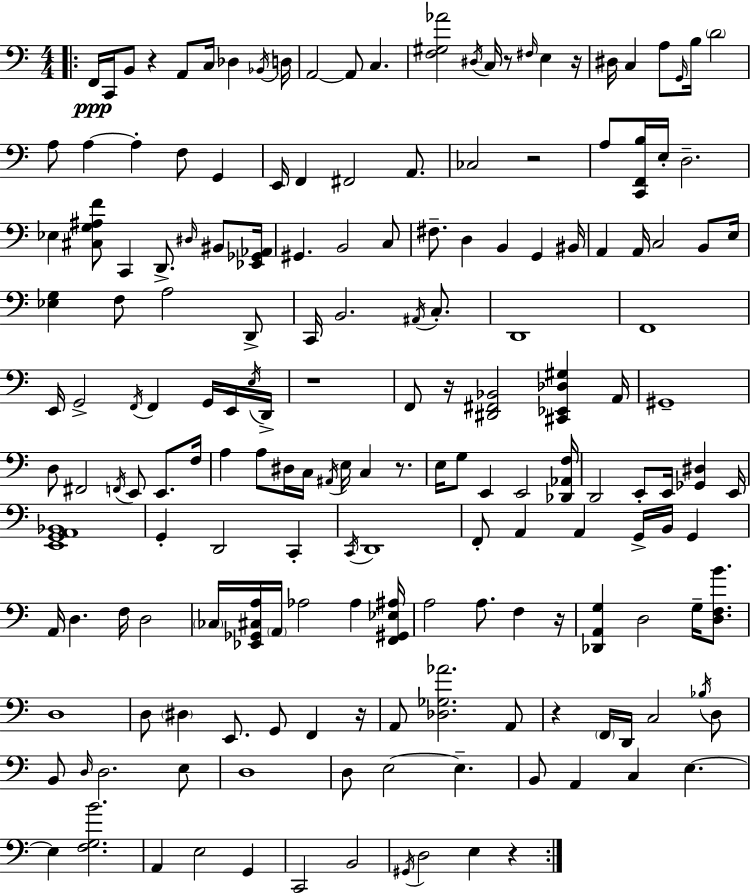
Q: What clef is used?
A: bass